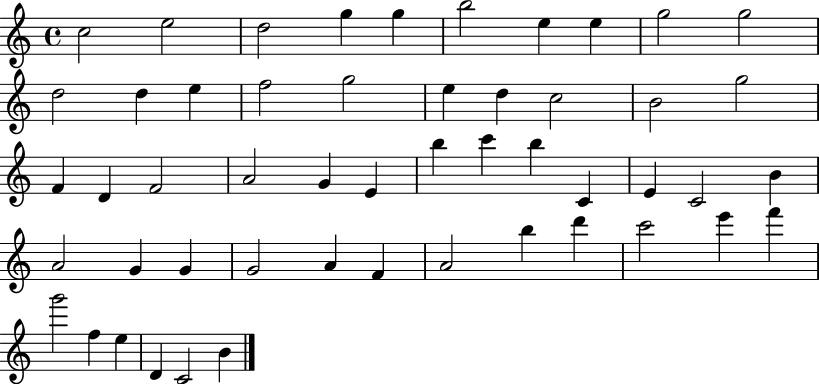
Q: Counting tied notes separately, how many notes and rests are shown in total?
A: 51